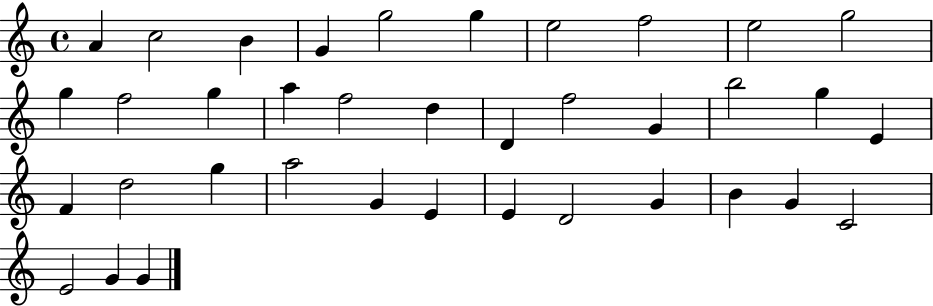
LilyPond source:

{
  \clef treble
  \time 4/4
  \defaultTimeSignature
  \key c \major
  a'4 c''2 b'4 | g'4 g''2 g''4 | e''2 f''2 | e''2 g''2 | \break g''4 f''2 g''4 | a''4 f''2 d''4 | d'4 f''2 g'4 | b''2 g''4 e'4 | \break f'4 d''2 g''4 | a''2 g'4 e'4 | e'4 d'2 g'4 | b'4 g'4 c'2 | \break e'2 g'4 g'4 | \bar "|."
}